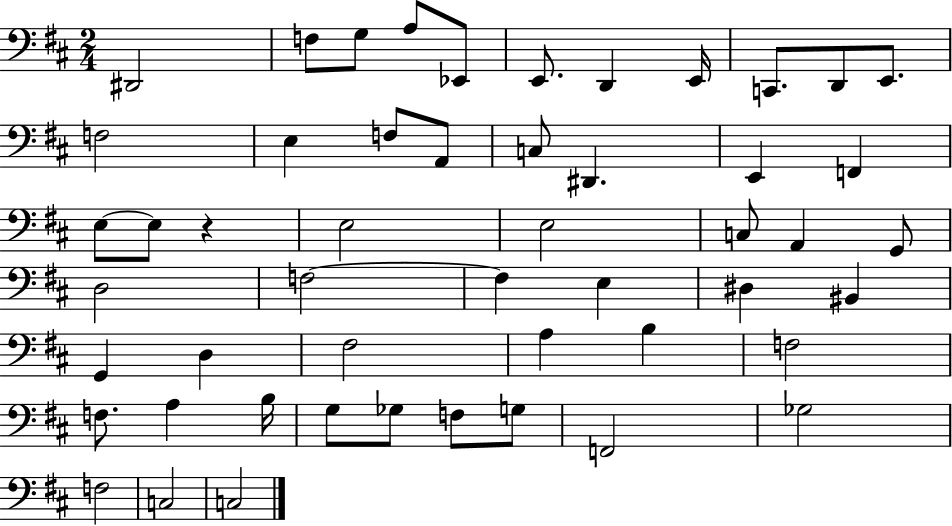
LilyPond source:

{
  \clef bass
  \numericTimeSignature
  \time 2/4
  \key d \major
  dis,2 | f8 g8 a8 ees,8 | e,8. d,4 e,16 | c,8. d,8 e,8. | \break f2 | e4 f8 a,8 | c8 dis,4. | e,4 f,4 | \break e8~ e8 r4 | e2 | e2 | c8 a,4 g,8 | \break d2 | f2~ | f4 e4 | dis4 bis,4 | \break g,4 d4 | fis2 | a4 b4 | f2 | \break f8. a4 b16 | g8 ges8 f8 g8 | f,2 | ges2 | \break f2 | c2 | c2 | \bar "|."
}